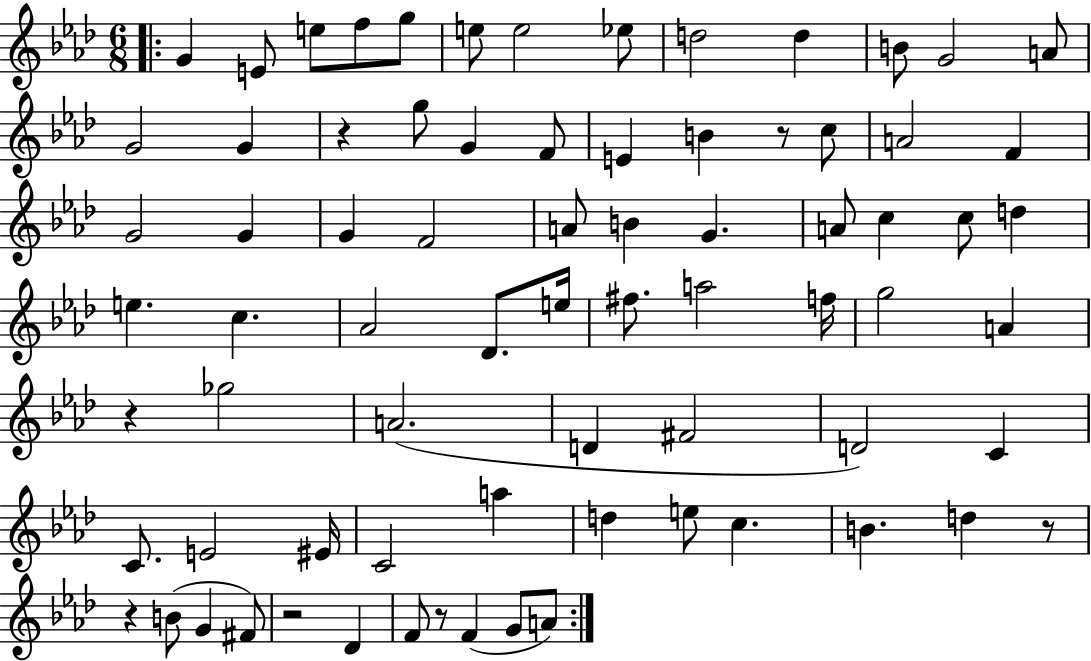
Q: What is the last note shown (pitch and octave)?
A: A4